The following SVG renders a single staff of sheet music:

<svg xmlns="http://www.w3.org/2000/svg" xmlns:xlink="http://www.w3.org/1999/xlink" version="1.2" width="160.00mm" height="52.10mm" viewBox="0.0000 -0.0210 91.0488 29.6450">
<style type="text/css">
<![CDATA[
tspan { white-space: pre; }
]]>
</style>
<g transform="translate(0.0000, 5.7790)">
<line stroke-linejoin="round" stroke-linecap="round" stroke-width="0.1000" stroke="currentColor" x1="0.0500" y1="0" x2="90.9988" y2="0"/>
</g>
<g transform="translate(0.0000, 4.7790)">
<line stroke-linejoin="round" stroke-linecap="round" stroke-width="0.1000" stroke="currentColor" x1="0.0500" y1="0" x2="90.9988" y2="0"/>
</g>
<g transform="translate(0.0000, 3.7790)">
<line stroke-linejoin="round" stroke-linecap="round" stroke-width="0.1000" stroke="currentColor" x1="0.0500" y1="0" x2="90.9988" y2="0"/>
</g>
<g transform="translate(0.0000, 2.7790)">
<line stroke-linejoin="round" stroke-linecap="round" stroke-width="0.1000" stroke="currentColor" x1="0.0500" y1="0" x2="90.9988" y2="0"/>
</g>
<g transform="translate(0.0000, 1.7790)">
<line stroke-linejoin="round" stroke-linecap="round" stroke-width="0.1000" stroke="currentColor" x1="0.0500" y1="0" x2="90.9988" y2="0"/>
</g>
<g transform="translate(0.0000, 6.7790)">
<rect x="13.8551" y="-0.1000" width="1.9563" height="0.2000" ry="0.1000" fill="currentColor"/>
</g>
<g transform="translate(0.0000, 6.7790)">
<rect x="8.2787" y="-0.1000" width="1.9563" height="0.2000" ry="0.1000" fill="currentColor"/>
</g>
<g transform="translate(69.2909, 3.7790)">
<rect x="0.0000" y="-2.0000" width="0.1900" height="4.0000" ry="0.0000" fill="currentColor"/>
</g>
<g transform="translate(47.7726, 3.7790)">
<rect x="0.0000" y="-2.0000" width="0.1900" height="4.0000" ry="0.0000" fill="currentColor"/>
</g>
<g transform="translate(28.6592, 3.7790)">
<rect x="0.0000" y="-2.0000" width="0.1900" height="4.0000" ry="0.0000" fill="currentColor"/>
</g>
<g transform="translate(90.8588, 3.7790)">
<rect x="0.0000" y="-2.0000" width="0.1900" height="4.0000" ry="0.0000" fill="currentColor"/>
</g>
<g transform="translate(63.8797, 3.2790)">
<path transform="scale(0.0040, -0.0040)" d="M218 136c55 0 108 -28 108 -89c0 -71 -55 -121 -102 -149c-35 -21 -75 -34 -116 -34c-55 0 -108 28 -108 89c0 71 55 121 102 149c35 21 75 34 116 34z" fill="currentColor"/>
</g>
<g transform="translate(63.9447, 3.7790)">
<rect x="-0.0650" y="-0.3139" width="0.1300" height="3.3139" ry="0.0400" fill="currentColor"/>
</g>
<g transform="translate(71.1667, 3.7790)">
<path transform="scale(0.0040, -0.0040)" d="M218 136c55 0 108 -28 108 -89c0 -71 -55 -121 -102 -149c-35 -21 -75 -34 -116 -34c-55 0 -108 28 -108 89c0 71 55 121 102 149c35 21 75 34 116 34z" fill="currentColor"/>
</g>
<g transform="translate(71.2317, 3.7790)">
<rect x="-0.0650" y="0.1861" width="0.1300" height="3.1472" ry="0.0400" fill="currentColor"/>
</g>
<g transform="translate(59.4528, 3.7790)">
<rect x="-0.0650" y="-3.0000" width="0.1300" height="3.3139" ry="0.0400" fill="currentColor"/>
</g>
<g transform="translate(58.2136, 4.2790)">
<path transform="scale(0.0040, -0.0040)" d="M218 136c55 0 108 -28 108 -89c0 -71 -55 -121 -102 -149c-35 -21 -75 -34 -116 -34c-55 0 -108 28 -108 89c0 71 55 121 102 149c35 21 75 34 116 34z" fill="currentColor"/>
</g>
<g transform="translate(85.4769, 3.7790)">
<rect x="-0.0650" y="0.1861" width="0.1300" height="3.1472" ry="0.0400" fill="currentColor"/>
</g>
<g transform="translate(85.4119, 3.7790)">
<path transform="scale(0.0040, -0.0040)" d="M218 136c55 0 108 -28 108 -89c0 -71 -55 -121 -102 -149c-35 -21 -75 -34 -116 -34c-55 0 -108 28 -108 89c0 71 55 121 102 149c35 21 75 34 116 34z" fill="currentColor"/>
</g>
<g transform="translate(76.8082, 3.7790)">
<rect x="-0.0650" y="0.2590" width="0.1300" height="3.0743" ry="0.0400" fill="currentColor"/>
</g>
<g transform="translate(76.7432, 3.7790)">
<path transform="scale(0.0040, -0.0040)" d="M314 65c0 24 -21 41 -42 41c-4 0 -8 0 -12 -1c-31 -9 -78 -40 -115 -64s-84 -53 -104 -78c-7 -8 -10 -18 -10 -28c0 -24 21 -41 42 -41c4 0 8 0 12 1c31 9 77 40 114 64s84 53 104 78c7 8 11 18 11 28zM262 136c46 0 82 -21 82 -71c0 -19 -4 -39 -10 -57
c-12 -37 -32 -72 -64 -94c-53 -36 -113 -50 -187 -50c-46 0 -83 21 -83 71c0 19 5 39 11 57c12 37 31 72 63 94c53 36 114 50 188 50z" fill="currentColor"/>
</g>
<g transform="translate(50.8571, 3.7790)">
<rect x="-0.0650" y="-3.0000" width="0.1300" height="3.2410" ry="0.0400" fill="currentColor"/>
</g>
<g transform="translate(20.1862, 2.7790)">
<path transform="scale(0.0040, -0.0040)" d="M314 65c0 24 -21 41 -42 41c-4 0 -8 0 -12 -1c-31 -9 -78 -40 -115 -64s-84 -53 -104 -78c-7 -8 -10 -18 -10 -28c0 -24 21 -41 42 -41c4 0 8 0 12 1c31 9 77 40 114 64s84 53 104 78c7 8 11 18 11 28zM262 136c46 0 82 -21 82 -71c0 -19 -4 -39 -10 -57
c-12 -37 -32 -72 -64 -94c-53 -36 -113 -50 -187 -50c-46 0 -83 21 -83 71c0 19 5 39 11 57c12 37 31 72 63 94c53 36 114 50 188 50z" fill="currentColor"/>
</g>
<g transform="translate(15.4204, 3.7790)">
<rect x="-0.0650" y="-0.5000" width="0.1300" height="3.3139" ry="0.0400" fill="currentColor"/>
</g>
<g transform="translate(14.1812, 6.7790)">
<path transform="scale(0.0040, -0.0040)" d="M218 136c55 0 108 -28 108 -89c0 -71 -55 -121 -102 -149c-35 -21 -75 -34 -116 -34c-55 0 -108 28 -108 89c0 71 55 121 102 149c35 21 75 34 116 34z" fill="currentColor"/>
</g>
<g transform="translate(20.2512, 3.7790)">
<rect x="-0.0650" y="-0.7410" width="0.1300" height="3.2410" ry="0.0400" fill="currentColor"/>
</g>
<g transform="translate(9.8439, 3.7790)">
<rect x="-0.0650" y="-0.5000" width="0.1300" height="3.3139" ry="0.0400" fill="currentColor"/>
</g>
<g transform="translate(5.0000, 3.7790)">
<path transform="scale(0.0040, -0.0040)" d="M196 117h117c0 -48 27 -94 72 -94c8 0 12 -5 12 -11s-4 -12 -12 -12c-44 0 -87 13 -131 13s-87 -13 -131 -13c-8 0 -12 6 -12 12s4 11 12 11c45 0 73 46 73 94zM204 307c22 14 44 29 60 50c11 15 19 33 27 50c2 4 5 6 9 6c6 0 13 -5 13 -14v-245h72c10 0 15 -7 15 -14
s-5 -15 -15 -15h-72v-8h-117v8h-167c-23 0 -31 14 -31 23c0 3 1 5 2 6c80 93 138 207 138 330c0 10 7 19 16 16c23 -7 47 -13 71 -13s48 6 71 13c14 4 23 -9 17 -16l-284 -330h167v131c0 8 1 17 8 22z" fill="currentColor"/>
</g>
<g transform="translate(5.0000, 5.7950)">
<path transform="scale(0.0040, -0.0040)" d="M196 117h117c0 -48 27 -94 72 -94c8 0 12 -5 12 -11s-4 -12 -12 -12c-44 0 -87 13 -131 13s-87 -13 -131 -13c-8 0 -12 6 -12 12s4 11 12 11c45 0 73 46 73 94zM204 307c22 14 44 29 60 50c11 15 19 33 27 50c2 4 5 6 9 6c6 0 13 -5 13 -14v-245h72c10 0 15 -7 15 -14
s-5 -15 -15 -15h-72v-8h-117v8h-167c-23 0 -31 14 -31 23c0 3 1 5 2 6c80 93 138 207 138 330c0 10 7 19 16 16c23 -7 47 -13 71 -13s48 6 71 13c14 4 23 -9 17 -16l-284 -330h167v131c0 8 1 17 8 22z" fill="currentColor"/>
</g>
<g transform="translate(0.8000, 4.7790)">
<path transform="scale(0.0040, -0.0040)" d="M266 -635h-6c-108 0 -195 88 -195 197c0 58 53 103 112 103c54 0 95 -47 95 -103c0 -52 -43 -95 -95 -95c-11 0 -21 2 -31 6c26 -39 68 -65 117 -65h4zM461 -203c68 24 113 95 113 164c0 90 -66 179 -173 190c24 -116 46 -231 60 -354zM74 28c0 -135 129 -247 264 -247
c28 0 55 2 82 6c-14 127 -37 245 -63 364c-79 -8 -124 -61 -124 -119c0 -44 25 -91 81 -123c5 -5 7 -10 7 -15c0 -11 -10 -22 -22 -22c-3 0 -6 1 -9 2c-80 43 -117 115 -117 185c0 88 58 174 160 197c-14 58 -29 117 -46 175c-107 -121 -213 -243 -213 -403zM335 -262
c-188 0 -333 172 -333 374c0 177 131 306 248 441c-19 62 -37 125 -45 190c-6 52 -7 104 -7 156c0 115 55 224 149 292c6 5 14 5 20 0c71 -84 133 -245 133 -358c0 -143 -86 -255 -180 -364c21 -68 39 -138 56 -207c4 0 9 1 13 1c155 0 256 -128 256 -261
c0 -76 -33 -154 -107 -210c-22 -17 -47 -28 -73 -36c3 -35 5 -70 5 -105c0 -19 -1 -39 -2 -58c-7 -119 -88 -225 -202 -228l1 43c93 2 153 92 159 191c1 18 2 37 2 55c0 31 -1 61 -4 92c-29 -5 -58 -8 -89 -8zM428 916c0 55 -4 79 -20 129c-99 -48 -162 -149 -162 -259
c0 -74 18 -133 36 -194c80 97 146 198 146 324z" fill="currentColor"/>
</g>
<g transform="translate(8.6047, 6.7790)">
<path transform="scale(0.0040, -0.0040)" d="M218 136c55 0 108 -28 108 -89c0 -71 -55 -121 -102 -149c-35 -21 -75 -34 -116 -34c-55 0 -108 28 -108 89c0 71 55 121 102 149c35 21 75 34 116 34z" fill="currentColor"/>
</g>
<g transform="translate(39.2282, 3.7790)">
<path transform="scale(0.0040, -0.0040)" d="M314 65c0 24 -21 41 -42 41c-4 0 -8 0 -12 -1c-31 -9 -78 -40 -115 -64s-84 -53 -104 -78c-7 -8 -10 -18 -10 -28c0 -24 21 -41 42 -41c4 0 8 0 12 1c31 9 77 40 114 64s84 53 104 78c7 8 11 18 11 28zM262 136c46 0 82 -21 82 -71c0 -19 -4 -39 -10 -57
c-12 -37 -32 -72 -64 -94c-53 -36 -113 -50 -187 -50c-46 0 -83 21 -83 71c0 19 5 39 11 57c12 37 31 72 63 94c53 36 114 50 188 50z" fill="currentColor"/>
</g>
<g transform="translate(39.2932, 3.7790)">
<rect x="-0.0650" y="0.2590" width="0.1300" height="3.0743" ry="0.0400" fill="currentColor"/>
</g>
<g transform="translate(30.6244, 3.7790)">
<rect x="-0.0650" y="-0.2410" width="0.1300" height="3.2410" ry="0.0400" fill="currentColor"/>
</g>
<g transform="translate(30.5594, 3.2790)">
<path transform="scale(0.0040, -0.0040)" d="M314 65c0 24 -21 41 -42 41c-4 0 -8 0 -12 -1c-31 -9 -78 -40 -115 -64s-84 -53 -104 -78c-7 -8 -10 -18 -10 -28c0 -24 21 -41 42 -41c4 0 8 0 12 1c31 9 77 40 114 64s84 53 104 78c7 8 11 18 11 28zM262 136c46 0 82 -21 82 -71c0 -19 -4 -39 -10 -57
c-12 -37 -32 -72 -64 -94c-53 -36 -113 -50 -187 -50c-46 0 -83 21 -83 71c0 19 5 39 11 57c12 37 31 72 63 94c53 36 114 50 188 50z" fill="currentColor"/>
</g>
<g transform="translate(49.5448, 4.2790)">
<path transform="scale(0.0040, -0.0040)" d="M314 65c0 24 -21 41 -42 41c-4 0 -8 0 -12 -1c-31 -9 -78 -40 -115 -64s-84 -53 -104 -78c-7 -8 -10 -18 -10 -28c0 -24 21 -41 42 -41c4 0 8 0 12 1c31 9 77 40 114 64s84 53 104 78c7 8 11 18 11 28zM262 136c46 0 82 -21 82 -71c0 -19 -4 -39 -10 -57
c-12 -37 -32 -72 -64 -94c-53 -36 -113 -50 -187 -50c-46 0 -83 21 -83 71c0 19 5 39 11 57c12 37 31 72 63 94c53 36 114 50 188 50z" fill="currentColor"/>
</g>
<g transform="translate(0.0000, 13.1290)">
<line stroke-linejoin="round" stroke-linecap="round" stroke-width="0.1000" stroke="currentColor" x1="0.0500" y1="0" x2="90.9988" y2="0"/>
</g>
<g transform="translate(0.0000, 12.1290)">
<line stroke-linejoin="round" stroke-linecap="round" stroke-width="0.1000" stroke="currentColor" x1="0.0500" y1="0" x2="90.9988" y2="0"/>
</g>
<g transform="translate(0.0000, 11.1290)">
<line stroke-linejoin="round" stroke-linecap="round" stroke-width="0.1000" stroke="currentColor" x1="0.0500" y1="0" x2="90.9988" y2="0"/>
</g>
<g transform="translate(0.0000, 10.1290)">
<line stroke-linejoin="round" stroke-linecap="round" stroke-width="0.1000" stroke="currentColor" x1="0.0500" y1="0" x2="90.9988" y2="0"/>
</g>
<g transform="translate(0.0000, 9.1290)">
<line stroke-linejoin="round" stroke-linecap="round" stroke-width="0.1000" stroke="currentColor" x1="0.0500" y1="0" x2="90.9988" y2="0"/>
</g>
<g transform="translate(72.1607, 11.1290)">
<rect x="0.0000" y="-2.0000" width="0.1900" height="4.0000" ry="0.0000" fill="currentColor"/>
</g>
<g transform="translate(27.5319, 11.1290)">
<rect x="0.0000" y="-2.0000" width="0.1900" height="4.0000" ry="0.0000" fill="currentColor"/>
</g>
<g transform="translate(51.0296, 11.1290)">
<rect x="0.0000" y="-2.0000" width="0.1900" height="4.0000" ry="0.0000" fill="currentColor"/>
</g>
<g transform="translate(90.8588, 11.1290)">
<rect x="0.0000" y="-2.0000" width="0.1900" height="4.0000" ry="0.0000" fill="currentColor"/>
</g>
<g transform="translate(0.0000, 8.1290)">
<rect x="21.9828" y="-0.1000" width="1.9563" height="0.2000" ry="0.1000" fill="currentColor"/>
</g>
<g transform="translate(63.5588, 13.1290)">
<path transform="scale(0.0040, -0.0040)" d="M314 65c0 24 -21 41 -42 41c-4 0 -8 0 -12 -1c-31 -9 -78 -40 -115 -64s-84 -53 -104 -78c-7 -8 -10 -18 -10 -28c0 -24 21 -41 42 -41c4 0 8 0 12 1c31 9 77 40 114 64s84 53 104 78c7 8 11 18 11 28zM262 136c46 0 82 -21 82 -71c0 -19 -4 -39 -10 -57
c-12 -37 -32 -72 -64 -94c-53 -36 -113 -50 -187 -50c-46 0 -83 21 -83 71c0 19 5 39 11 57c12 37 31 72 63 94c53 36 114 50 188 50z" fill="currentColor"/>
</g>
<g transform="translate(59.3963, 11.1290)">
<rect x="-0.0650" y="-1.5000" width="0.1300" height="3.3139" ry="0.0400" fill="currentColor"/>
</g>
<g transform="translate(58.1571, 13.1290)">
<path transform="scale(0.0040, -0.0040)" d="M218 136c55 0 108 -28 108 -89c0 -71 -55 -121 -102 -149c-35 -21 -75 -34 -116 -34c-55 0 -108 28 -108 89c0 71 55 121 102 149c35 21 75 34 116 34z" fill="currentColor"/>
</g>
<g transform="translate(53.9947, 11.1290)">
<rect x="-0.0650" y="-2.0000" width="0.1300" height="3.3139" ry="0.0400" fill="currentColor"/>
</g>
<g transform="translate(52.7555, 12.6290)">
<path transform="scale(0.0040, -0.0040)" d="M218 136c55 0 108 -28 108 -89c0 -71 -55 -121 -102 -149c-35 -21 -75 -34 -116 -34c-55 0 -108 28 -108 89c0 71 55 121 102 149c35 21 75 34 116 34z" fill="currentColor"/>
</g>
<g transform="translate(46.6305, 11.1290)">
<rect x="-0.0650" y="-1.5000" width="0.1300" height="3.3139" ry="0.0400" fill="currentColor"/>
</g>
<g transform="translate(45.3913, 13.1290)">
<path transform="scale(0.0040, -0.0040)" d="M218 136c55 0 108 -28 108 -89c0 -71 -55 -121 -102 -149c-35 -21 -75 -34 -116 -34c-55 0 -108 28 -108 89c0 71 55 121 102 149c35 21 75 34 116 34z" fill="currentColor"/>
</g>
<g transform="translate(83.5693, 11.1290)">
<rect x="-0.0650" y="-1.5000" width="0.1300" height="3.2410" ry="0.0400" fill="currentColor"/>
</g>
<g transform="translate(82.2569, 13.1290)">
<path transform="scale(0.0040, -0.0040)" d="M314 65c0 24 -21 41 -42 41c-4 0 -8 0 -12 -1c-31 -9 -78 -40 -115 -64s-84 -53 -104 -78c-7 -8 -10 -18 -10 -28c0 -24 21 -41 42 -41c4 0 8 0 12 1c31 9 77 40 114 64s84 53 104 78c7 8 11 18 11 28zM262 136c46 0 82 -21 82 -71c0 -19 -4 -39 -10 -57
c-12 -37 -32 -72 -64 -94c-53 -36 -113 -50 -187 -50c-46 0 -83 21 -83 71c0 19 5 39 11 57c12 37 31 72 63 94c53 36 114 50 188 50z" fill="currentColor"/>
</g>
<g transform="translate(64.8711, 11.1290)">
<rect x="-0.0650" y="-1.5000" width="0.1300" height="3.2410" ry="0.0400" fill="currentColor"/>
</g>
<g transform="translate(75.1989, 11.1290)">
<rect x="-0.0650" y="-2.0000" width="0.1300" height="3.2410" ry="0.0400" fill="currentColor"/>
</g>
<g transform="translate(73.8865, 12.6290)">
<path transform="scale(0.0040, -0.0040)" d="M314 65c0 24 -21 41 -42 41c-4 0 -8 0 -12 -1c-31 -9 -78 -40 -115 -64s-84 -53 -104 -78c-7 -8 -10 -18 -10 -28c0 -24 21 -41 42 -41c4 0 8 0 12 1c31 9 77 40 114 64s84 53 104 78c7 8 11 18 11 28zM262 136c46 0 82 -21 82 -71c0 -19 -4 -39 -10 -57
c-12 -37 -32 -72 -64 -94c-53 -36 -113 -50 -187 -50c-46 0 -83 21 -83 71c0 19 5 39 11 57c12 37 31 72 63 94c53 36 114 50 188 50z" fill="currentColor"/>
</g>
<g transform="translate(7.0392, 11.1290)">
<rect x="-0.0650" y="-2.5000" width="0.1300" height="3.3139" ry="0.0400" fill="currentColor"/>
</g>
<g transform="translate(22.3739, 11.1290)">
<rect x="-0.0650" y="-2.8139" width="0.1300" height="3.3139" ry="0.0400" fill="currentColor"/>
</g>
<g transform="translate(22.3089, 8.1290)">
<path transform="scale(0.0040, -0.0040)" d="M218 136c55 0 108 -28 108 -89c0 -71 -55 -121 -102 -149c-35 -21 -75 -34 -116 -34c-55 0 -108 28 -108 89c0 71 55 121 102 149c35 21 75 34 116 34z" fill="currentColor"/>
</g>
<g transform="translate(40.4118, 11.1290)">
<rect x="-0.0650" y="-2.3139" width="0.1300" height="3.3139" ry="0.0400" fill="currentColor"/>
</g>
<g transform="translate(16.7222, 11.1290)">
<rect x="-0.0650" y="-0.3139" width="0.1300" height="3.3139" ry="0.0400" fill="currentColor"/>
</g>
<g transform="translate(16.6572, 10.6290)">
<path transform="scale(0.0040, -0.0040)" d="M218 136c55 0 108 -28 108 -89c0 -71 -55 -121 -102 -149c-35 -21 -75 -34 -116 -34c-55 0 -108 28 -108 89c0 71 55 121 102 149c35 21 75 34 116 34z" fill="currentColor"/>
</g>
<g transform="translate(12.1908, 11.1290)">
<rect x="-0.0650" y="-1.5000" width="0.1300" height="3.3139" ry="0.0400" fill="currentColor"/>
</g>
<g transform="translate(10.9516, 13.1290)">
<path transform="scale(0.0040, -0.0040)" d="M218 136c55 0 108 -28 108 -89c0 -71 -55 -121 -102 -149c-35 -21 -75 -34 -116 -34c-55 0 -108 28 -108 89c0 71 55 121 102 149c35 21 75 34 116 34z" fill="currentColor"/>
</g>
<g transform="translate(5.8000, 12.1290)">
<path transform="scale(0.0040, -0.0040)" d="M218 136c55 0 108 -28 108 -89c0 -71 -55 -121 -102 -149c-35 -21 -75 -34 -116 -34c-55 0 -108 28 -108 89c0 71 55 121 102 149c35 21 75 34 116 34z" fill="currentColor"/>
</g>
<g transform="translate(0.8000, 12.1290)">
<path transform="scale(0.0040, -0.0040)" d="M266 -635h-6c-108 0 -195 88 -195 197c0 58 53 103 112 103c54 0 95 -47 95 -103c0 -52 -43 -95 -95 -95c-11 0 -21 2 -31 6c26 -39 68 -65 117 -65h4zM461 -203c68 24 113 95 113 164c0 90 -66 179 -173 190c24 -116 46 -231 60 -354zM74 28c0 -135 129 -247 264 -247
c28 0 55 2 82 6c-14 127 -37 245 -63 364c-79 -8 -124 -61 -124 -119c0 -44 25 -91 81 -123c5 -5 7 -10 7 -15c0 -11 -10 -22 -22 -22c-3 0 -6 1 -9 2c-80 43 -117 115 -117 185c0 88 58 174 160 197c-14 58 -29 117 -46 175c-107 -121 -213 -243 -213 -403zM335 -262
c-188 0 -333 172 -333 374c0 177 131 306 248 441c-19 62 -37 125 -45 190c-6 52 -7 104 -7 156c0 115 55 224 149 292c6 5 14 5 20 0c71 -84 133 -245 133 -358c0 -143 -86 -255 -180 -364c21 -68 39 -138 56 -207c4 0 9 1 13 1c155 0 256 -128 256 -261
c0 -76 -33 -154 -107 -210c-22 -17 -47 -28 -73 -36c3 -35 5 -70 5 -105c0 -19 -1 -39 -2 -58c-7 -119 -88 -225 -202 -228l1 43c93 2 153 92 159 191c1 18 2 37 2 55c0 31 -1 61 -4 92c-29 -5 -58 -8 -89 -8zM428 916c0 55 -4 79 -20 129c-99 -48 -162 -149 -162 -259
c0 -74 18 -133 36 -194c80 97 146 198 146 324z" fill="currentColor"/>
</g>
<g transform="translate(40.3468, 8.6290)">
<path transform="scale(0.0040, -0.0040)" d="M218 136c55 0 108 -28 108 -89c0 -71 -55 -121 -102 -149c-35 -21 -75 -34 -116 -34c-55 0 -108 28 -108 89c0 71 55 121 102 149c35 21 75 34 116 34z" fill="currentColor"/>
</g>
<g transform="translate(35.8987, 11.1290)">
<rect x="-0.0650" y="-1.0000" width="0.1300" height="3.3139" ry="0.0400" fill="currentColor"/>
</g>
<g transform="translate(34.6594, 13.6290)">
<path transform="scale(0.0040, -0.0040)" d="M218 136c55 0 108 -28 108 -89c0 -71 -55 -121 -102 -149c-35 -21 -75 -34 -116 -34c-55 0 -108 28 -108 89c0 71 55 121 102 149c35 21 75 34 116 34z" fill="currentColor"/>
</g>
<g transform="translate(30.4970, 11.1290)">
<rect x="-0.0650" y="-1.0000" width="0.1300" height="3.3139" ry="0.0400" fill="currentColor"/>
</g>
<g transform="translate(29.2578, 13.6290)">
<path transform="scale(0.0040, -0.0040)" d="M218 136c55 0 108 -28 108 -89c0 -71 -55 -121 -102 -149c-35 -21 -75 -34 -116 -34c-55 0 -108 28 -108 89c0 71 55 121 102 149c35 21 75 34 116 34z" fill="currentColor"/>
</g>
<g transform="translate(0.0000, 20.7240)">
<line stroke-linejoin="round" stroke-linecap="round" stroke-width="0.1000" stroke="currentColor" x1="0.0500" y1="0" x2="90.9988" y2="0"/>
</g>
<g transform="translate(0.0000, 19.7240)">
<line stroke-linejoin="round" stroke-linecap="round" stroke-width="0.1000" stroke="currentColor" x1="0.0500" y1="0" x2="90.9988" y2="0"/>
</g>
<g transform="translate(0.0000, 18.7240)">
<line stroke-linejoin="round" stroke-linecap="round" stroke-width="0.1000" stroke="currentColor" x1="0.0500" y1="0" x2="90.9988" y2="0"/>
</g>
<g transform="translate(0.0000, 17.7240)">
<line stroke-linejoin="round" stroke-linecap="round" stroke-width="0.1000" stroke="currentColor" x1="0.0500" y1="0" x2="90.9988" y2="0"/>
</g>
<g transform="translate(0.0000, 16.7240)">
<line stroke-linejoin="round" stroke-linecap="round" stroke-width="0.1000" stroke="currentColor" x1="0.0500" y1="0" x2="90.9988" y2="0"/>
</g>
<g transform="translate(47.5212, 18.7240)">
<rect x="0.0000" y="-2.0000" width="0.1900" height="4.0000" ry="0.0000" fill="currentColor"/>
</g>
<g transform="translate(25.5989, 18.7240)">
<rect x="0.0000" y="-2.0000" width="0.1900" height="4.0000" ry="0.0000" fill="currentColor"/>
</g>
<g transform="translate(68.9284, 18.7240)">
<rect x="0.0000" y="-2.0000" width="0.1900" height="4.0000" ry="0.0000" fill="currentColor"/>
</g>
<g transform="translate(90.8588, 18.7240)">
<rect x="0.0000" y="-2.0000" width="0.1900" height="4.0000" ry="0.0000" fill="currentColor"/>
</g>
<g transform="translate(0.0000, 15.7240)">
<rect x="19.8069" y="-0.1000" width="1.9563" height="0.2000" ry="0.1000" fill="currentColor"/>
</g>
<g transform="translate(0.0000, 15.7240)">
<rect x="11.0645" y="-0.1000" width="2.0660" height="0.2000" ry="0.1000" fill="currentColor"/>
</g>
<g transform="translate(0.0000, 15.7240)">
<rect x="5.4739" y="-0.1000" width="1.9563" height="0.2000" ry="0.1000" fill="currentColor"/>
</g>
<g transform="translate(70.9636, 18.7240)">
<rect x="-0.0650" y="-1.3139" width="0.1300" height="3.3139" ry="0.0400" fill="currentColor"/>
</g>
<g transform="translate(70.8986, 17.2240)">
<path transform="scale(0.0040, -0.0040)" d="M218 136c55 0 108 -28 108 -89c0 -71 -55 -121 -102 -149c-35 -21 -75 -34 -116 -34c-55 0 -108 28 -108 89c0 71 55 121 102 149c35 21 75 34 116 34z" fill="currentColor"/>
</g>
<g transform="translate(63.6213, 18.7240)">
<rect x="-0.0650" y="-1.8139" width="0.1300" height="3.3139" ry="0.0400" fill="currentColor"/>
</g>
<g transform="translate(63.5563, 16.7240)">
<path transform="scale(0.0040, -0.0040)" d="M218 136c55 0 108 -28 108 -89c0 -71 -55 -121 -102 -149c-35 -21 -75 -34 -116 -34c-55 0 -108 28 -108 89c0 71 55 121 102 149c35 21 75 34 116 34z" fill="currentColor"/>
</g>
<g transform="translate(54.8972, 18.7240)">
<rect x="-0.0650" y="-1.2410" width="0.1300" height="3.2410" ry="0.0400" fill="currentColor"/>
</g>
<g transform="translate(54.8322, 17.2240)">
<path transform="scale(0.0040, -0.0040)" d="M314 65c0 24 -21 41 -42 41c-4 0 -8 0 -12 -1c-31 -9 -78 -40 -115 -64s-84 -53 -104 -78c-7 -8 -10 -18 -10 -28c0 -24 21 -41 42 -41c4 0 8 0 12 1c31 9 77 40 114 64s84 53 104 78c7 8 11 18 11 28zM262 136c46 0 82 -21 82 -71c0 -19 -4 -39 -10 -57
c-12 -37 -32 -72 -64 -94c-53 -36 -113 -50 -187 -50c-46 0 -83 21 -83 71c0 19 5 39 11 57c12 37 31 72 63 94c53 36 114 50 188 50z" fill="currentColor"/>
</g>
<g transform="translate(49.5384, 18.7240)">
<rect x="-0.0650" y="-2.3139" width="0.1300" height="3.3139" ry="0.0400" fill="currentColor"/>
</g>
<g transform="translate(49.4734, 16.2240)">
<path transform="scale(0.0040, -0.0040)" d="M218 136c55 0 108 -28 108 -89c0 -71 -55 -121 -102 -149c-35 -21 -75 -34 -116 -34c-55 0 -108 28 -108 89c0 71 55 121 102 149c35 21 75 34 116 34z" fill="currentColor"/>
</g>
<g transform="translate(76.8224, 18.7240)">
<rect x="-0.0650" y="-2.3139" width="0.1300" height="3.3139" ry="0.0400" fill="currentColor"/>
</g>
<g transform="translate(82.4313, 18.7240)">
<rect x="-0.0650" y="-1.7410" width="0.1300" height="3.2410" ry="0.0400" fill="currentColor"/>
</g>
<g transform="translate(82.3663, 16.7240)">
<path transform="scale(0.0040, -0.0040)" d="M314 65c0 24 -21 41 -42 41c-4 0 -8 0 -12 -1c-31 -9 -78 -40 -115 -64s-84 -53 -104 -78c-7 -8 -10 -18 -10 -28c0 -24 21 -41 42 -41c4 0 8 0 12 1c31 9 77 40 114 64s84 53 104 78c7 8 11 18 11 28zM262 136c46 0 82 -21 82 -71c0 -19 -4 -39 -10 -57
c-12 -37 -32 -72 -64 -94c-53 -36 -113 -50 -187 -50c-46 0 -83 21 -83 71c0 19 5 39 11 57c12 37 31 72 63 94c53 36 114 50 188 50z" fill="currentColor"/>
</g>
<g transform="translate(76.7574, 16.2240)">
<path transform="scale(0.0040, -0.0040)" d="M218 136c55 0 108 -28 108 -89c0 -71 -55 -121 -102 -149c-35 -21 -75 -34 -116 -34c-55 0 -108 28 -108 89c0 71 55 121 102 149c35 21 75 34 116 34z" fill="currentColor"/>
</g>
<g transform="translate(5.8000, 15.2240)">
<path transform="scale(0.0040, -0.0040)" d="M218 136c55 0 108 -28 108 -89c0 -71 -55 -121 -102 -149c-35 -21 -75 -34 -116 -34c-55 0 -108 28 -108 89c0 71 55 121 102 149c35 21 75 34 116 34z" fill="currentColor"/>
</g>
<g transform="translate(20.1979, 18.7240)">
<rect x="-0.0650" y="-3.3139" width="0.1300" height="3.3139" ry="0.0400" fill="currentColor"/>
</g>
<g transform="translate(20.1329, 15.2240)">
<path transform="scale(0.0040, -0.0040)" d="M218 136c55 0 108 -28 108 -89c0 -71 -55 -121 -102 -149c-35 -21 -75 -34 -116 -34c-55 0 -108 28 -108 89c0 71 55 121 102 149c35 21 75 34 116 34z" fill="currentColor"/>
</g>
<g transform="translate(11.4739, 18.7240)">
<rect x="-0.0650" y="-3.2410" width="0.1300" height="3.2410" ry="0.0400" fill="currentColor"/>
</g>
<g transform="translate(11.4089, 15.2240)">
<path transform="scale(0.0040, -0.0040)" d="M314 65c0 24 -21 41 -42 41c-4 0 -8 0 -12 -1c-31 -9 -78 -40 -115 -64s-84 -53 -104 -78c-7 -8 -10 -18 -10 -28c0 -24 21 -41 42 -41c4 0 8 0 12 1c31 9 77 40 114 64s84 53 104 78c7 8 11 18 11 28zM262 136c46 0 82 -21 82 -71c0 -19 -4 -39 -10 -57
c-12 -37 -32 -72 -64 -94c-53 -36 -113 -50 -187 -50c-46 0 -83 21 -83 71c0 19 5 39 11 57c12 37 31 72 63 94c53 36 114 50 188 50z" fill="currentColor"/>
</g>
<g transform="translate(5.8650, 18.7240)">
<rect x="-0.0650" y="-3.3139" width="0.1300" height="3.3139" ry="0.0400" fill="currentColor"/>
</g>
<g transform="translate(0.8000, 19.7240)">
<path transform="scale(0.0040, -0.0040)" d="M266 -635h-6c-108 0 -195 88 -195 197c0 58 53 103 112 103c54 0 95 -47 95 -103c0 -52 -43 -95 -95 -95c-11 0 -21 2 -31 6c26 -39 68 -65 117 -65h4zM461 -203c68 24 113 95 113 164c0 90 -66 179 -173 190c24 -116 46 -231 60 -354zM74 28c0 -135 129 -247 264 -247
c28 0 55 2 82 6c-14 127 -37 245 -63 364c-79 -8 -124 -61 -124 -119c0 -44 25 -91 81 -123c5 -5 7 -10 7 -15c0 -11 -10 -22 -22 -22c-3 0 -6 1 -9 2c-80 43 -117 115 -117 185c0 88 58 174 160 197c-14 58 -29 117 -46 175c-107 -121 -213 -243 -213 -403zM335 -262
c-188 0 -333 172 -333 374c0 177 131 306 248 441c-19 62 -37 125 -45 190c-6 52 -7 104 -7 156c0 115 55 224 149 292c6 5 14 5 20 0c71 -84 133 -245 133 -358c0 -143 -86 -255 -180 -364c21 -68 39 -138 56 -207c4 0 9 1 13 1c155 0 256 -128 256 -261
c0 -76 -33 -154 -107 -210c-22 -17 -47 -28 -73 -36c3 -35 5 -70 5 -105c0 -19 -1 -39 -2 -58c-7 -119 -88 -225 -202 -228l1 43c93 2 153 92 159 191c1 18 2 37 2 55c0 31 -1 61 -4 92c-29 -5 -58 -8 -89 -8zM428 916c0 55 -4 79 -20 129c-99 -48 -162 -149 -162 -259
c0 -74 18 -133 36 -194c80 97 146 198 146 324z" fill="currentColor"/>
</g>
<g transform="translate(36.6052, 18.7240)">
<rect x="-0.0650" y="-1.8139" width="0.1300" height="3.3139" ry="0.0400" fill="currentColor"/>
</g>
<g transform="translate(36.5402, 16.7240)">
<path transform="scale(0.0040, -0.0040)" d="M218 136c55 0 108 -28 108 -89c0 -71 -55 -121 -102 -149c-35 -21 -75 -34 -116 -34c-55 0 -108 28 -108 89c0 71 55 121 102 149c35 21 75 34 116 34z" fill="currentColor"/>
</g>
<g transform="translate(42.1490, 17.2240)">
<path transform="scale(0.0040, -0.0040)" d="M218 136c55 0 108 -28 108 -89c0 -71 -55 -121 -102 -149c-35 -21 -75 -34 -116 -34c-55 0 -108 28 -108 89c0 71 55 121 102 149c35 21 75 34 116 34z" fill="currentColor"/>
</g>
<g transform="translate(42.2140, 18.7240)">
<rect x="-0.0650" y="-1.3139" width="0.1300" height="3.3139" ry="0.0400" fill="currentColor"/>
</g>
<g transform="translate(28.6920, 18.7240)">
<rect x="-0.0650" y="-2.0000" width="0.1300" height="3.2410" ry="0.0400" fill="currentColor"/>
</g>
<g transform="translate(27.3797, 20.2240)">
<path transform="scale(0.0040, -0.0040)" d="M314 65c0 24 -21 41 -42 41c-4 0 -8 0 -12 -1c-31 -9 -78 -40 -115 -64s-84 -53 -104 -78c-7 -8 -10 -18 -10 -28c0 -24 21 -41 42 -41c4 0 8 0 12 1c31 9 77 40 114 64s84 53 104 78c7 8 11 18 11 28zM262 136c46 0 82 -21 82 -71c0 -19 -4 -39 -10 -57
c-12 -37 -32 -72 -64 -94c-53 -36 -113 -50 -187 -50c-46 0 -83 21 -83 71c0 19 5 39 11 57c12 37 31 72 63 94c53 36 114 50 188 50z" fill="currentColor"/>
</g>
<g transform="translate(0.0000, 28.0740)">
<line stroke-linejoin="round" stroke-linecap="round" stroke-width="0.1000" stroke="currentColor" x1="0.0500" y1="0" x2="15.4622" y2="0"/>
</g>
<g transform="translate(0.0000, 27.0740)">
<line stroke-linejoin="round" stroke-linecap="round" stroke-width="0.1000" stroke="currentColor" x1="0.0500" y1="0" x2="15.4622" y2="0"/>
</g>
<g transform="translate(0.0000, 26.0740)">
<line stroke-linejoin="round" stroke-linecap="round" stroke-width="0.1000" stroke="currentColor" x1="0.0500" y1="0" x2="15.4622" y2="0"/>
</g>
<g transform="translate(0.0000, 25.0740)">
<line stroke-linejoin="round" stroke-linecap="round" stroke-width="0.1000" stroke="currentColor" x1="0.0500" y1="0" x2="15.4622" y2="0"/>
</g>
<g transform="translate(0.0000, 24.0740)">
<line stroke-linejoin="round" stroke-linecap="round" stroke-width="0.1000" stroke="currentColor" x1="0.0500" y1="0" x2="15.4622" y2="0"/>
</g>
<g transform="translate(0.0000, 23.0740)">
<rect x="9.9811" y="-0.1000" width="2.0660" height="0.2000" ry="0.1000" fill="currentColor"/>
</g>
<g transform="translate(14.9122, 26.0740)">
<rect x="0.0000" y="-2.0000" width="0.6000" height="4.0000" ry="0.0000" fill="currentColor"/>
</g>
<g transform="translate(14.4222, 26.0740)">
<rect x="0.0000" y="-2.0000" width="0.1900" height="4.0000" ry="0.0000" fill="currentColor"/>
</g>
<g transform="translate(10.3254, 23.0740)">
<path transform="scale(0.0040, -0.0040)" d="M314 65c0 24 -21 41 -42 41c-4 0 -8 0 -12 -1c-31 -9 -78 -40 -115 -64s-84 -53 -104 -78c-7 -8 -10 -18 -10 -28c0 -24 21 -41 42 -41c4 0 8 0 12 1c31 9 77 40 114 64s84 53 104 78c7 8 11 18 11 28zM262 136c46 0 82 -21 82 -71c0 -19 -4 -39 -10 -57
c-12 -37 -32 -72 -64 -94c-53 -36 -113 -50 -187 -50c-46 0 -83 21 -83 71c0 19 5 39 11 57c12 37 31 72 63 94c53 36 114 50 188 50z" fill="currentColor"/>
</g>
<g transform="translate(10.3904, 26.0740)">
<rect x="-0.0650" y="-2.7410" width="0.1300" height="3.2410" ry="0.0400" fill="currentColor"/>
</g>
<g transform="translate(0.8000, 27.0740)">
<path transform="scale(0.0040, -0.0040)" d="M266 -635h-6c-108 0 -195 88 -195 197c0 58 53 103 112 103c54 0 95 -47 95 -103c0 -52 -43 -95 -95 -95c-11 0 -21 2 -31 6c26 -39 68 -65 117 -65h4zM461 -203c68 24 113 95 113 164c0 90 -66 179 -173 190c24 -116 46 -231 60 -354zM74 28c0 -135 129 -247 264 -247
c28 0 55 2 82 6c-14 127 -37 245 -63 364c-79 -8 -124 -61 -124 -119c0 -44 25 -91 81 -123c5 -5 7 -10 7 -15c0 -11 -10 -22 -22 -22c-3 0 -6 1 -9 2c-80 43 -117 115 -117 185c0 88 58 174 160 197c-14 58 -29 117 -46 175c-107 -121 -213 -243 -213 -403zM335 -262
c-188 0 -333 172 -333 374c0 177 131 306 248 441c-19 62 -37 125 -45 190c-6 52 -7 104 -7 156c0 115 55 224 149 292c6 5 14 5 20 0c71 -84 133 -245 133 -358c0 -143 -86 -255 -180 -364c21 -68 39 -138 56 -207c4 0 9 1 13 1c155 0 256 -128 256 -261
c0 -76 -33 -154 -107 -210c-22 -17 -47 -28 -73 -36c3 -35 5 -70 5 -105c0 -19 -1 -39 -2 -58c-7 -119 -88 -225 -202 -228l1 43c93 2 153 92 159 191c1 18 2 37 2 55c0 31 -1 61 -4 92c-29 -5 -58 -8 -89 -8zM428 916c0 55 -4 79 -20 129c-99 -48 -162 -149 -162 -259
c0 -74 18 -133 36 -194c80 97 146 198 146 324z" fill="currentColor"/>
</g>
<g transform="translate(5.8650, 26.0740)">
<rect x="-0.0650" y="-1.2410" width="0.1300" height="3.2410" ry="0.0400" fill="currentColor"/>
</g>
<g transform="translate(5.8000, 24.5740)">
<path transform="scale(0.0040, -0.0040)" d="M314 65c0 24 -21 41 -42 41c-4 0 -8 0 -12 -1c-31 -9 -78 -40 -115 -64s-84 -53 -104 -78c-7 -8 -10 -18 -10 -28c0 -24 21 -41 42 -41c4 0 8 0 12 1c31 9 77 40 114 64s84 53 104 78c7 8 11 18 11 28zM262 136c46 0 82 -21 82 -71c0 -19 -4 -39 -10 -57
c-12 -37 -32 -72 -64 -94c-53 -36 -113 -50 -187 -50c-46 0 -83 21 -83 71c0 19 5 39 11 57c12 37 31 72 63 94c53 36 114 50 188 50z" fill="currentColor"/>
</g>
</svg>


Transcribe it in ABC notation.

X:1
T:
M:4/4
L:1/8
K:C
C2 C2 d4 | c4 B4 | A4 A2 c2 | B2 B4 B2 |
G2 E2 c2 a2 | D2 D2 g2 E2 | F2 E2 E4 | F4 E4 |
b2 b4 b2 | F4 f2 e2 | g2 e4 f2 | e2 g2 f4 |
e4 a4 |]